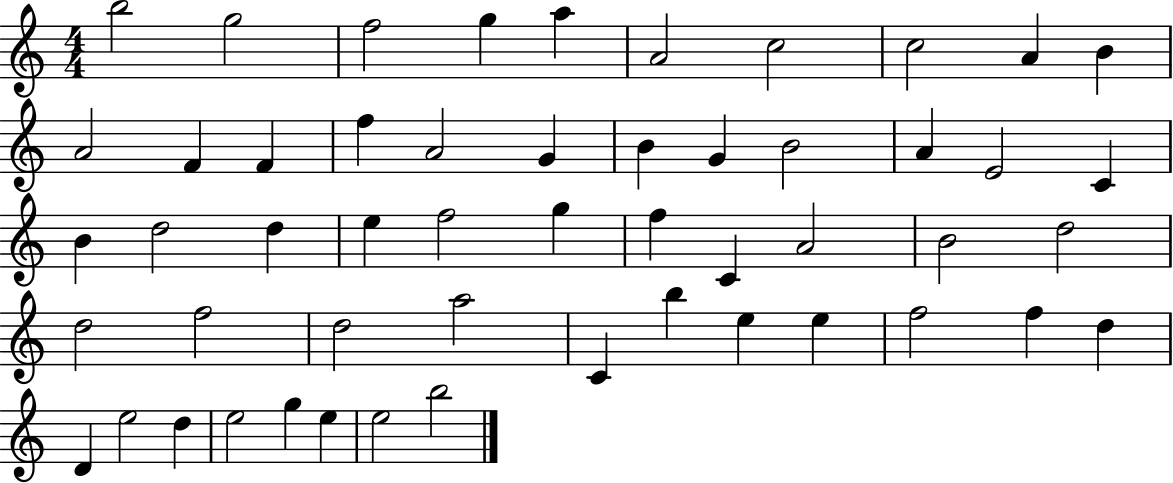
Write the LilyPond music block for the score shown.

{
  \clef treble
  \numericTimeSignature
  \time 4/4
  \key c \major
  b''2 g''2 | f''2 g''4 a''4 | a'2 c''2 | c''2 a'4 b'4 | \break a'2 f'4 f'4 | f''4 a'2 g'4 | b'4 g'4 b'2 | a'4 e'2 c'4 | \break b'4 d''2 d''4 | e''4 f''2 g''4 | f''4 c'4 a'2 | b'2 d''2 | \break d''2 f''2 | d''2 a''2 | c'4 b''4 e''4 e''4 | f''2 f''4 d''4 | \break d'4 e''2 d''4 | e''2 g''4 e''4 | e''2 b''2 | \bar "|."
}